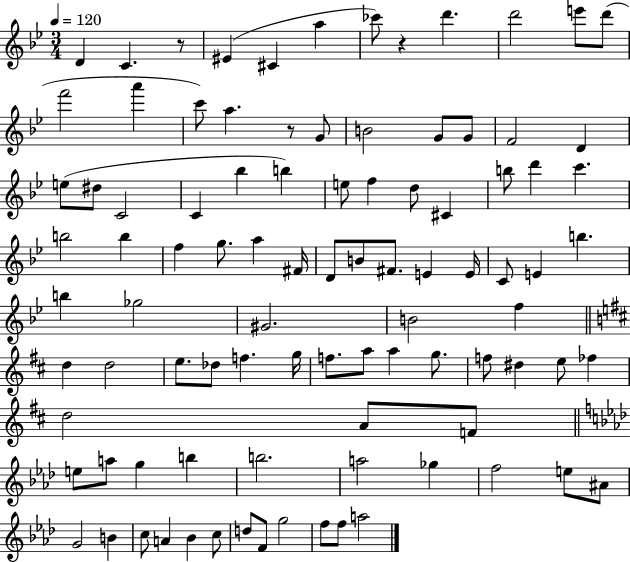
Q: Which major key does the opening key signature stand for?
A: Bb major